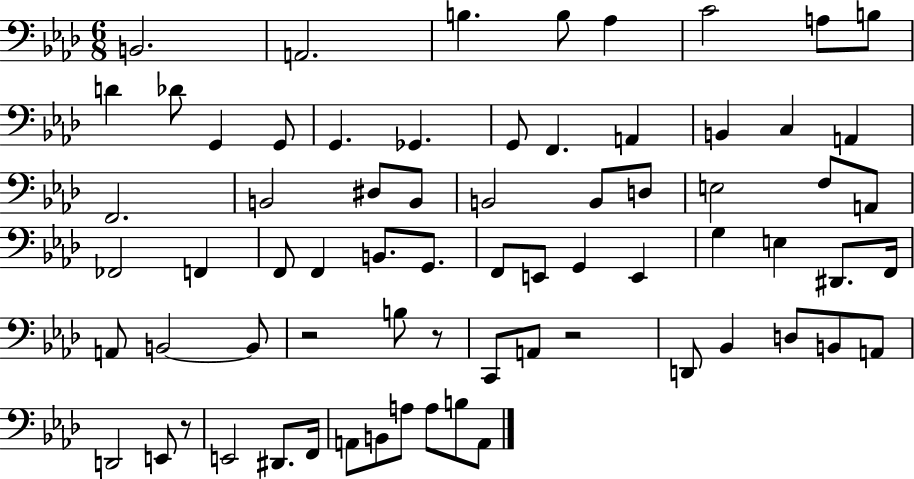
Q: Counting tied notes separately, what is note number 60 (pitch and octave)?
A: F2